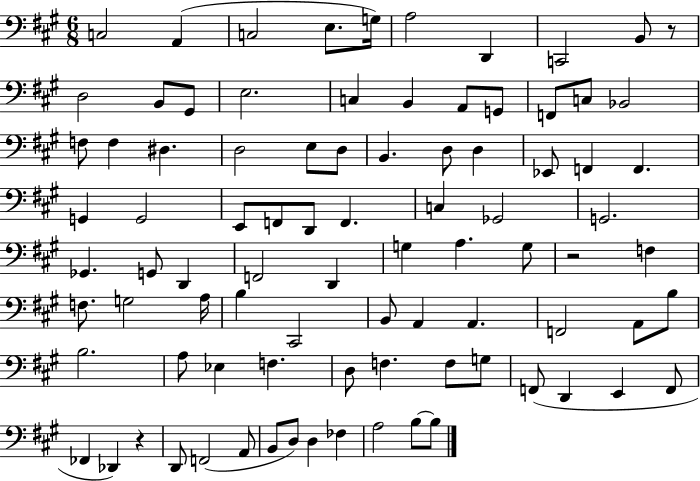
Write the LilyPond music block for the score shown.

{
  \clef bass
  \numericTimeSignature
  \time 6/8
  \key a \major
  c2 a,4( | c2 e8. g16) | a2 d,4 | c,2 b,8 r8 | \break d2 b,8 gis,8 | e2. | c4 b,4 a,8 g,8 | f,8 c8 bes,2 | \break f8 f4 dis4. | d2 e8 d8 | b,4. d8 d4 | ees,8 f,4 f,4. | \break g,4 g,2 | e,8 f,8 d,8 f,4. | c4 ges,2 | g,2. | \break ges,4. g,8 d,4 | f,2 d,4 | g4 a4. g8 | r2 f4 | \break f8. g2 a16 | b4 cis,2 | b,8 a,4 a,4. | f,2 a,8 b8 | \break b2. | a8 ees4 f4. | d8 f4. f8 g8 | f,8( d,4 e,4 f,8 | \break fes,4 des,4) r4 | d,8 f,2( a,8 | b,8 d8) d4 fes4 | a2 b8~ b8 | \break \bar "|."
}